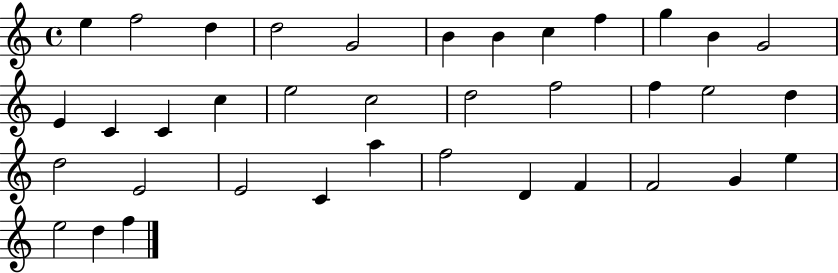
E5/q F5/h D5/q D5/h G4/h B4/q B4/q C5/q F5/q G5/q B4/q G4/h E4/q C4/q C4/q C5/q E5/h C5/h D5/h F5/h F5/q E5/h D5/q D5/h E4/h E4/h C4/q A5/q F5/h D4/q F4/q F4/h G4/q E5/q E5/h D5/q F5/q